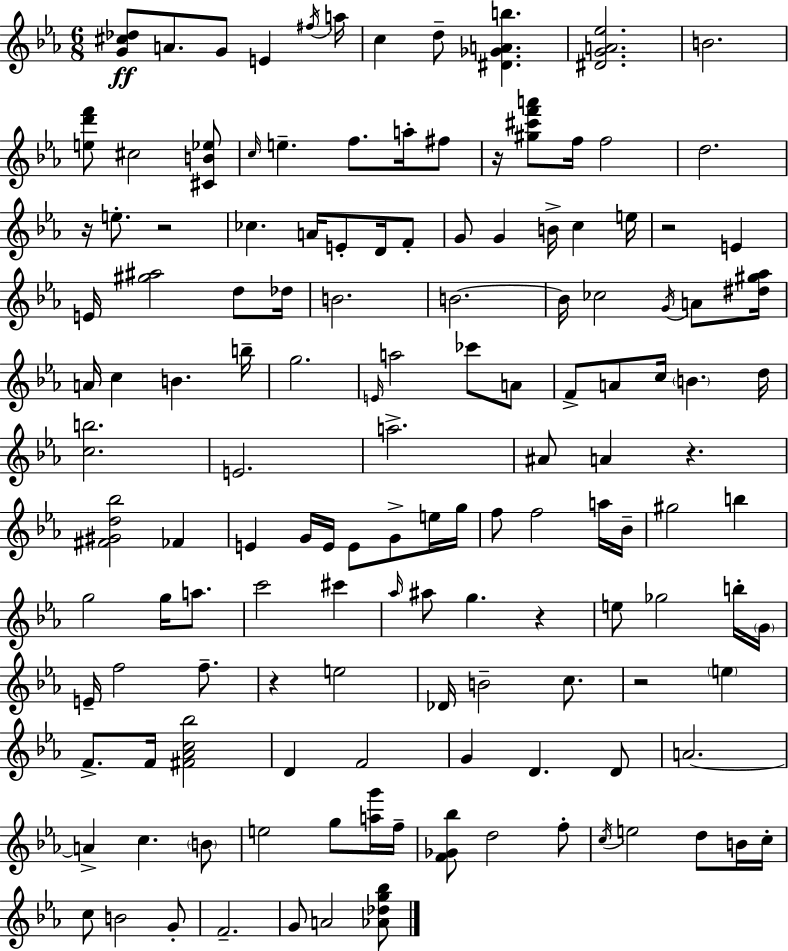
{
  \clef treble
  \numericTimeSignature
  \time 6/8
  \key c \minor
  <g' cis'' des''>8\ff a'8. g'8 e'4 \acciaccatura { fis''16 } a''16 | c''4 d''8-- <dis' ges' a' b''>4. | <dis' g' a' ees''>2. | b'2. | \break <e'' d''' f'''>8 cis''2 <cis' b' ees''>8 | \grace { c''16 } e''4.-- f''8. a''16-. fis''8 | r16 <gis'' cis''' f''' a'''>8 f''16 f''2 | d''2. | \break r16 e''8.-. r2 | ces''4. a'16 e'8-. d'16 f'8-. | g'8 g'4 b'16-> c''4 e''16 | r2 e'4 | \break e'16 <gis'' ais''>2 d''8 des''16 | b'2. | b'2.~ | b'16 ces''2 \acciaccatura { g'16 } a'8 <dis'' gis'' aes''>16 | \break a'16 c''4 b'4. b''16-- | g''2. | \grace { e'16 } a''2 ces'''8 a'8 | f'8-> a'8 c''16 \parenthesize b'4. d''16 | \break <c'' b''>2. | e'2. | a''2.-> | ais'8 a'4 r4. | \break <fis' gis' d'' bes''>2 fes'4 | e'4 g'16 e'16 e'8 g'8-> e''16 g''16 | f''8 f''2 a''16 bes'16-- | gis''2 b''4 | \break g''2 g''16 a''8. | c'''2 cis'''4 | \grace { aes''16 } ais''8 g''4. r4 | e''8 ges''2 b''16-. \parenthesize g'16 | \break e'16-- f''2 f''8.-- | r4 e''2 | des'16 b'2-- c''8. | r2 \parenthesize e''4 | \break f'8.-> f'16 <fis' aes' c'' bes''>2 | d'4 f'2 | g'4 d'4. d'8 | a'2.~ | \break a'4-> c''4. \parenthesize b'8 | e''2 g''8 <a'' g'''>16 f''16-- | <f' ges' bes''>8 d''2 f''8-. | \acciaccatura { c''16 } e''2 d''8 b'16 c''16-. | \break c''8 b'2 g'8-. | f'2.-- | g'8 a'2 <aes' des'' g'' bes''>8 | \bar "|."
}